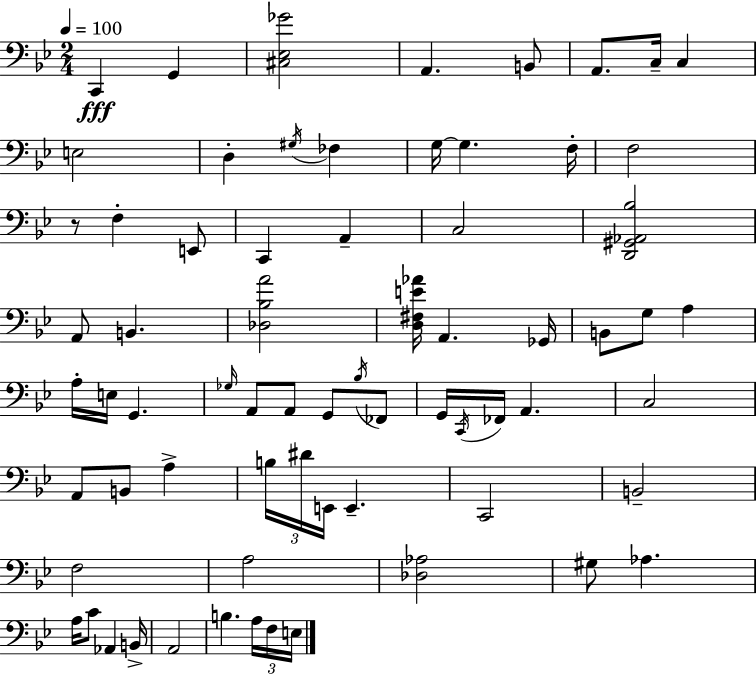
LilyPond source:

{
  \clef bass
  \numericTimeSignature
  \time 2/4
  \key bes \major
  \tempo 4 = 100
  c,4\fff g,4 | <cis ees ges'>2 | a,4. b,8 | a,8. c16-- c4 | \break e2 | d4-. \acciaccatura { gis16 } fes4 | g16~ g4. f16-. | f2 | \break r8 f4-. e,8 | c,4 a,4-- | c2 | <d, gis, aes, bes>2 | \break a,8 b,4. | <des bes a'>2 | <d fis e' aes'>16 a,4. ges,16 | b,8 g8 a4 | \break a16-. e16 g,4. | \grace { ges16 } a,8 a,8 g,8 \acciaccatura { bes16 } fes,8 | g,16 \acciaccatura { c,16 } fes,16 a,4. | c2 | \break a,8 b,8 a4-> | \tuplet 3/2 { b16 dis'16 e,16 } e,4.-- | c,2 | b,2-- | \break f2 | a2 | <des aes>2 | gis8 aes4. | \break a16 c'8 aes,4 b,16-> | a,2 | b4. \tuplet 3/2 { a16 f16 e16 } | \bar "|."
}